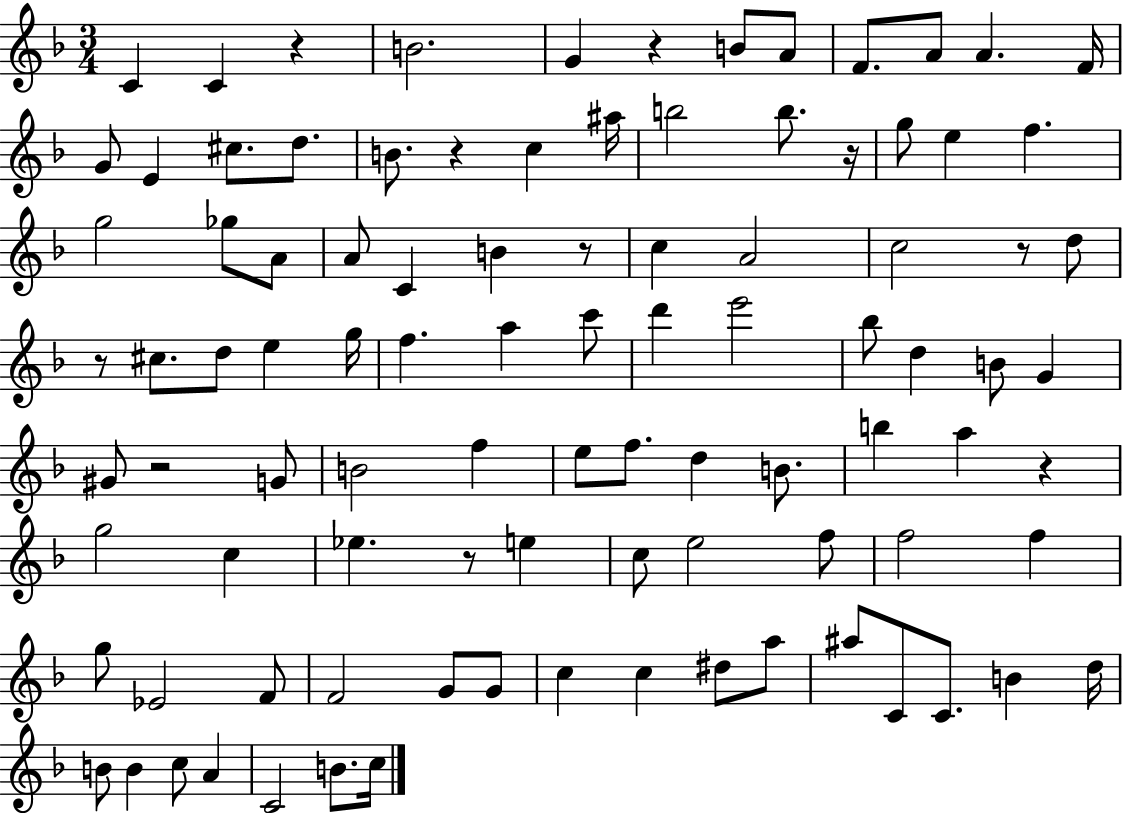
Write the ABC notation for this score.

X:1
T:
M:3/4
L:1/8
K:F
C2 C2 z2 | =B6 | G2 z2 =B A | F3/2 A A3 F/2 |
G E2 ^c3/2 d3/2 | =B3/2 z2 c2 ^a/2 | =b4 =b3/2 z/2 | g e2 f3 |
g4 _g A | A C2 =B2 z | c2 A4 | c4 z d |
z ^c3/2 d e2 g/2 | f3 a2 c' | d'2 e'4 | b d2 =B G2 |
^G z4 =G | =B4 f2 | e f3/2 d2 =B3/2 | =b2 a2 z2 |
g4 c2 | _e3 z =e2 | c e4 f | f4 f2 |
g _E4 F | F4 G G | c2 c2 ^d a | ^a C C3/2 =B2 d/2 |
=B =B2 c A2 | C4 =B3/2 c/2 |]